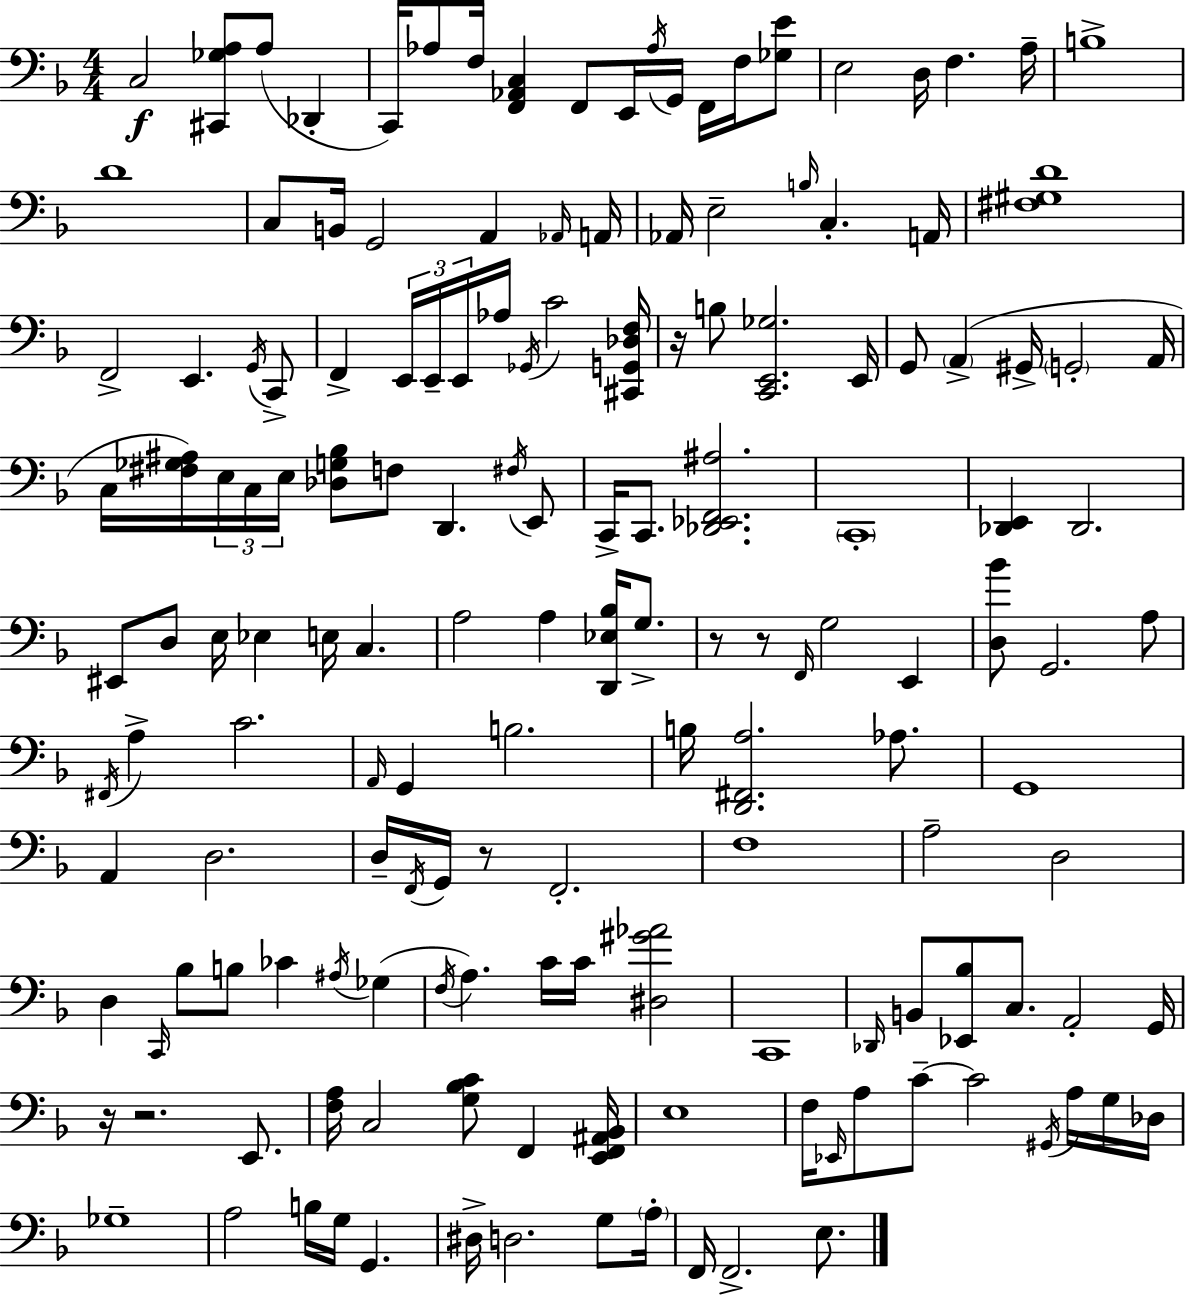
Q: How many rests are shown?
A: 6